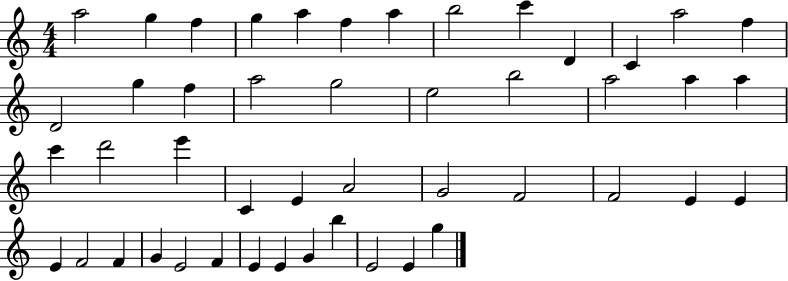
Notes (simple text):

A5/h G5/q F5/q G5/q A5/q F5/q A5/q B5/h C6/q D4/q C4/q A5/h F5/q D4/h G5/q F5/q A5/h G5/h E5/h B5/h A5/h A5/q A5/q C6/q D6/h E6/q C4/q E4/q A4/h G4/h F4/h F4/h E4/q E4/q E4/q F4/h F4/q G4/q E4/h F4/q E4/q E4/q G4/q B5/q E4/h E4/q G5/q